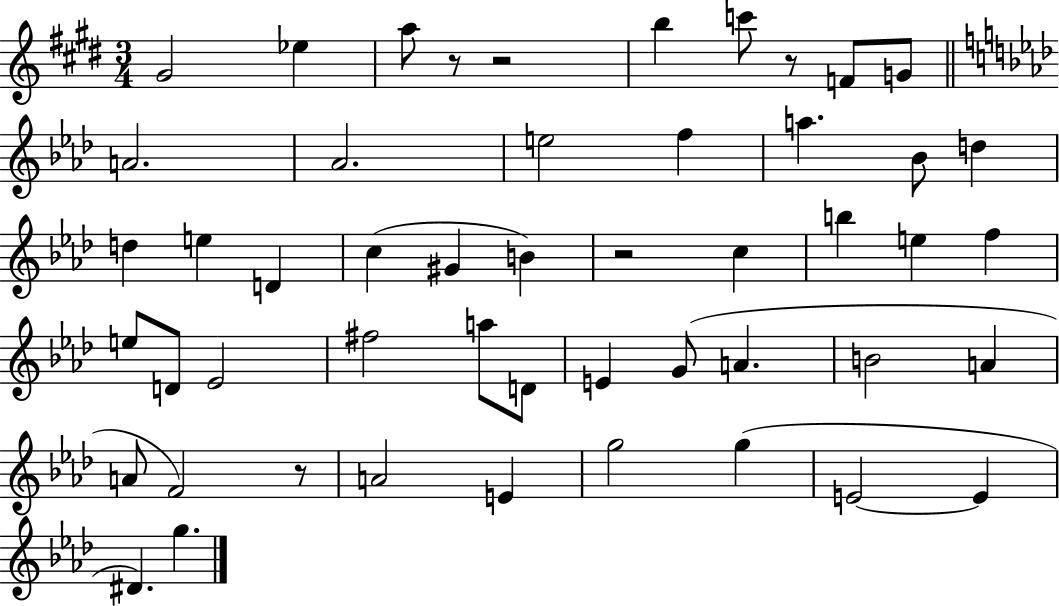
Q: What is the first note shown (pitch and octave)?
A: G#4